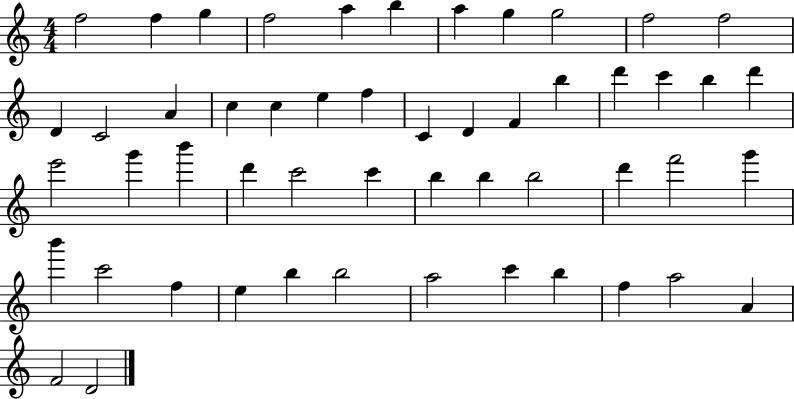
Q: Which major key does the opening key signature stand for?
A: C major